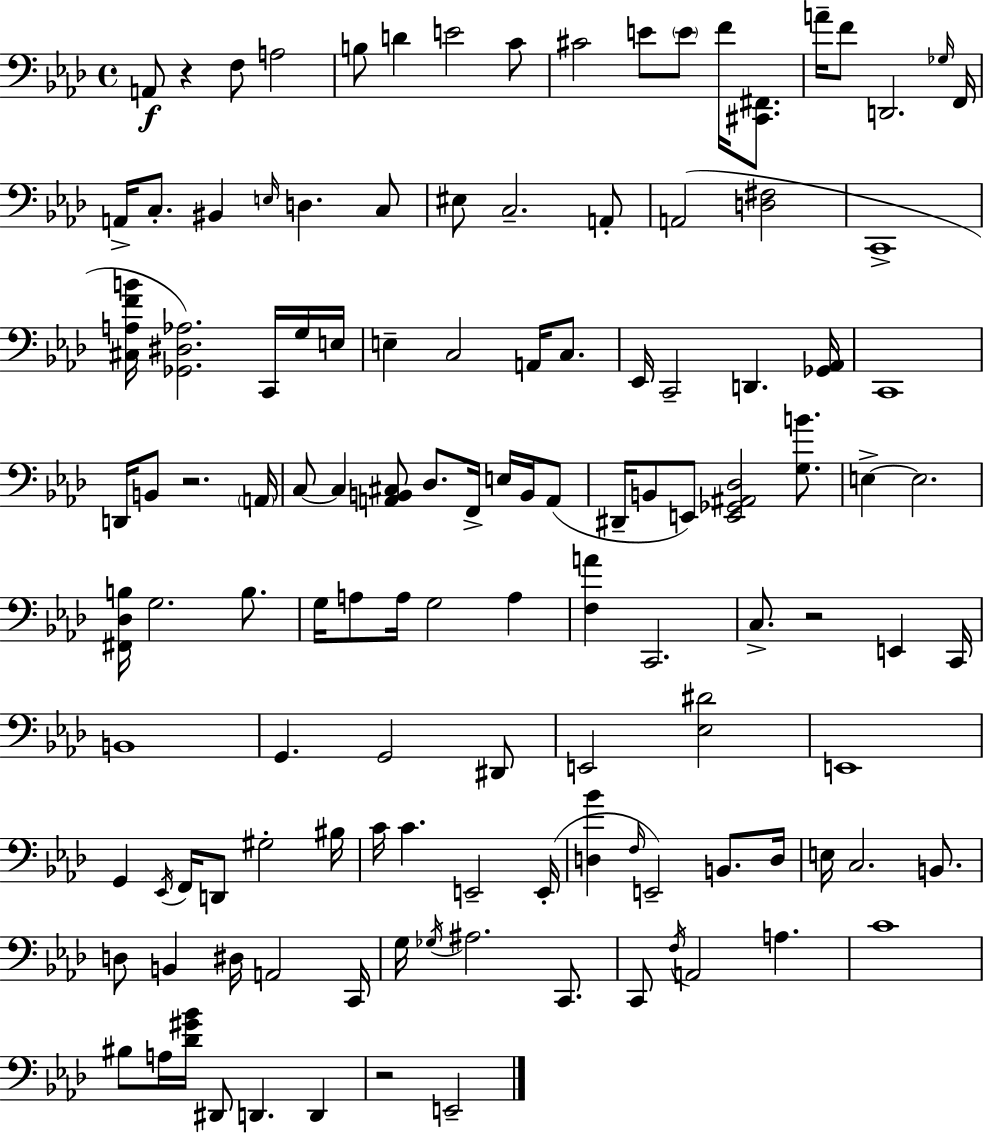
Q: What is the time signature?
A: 4/4